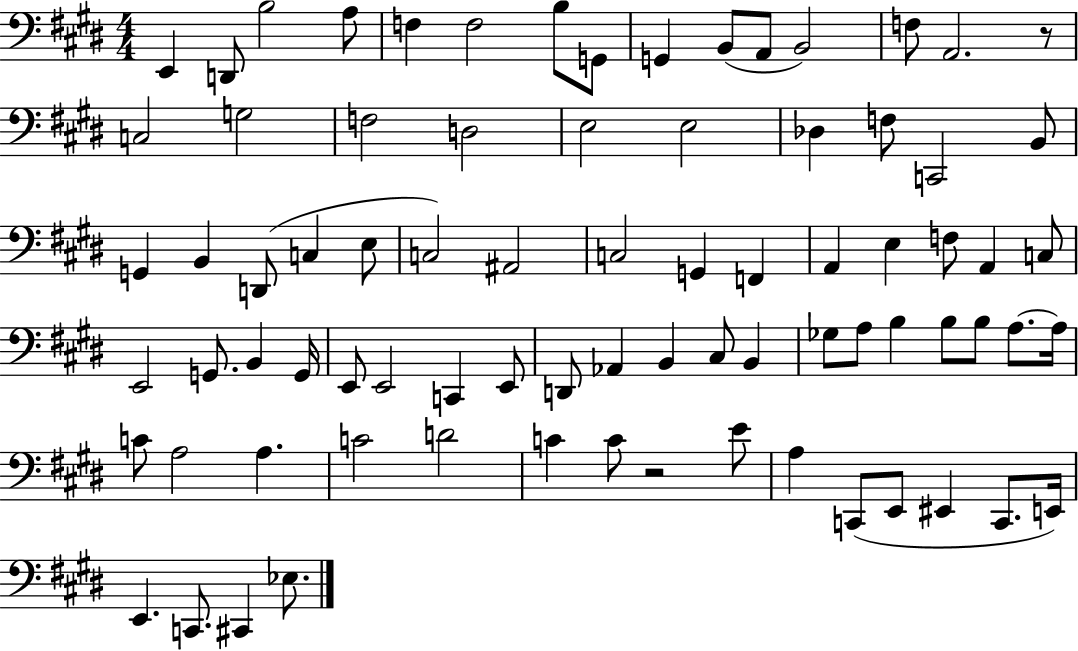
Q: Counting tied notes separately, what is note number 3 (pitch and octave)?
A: B3